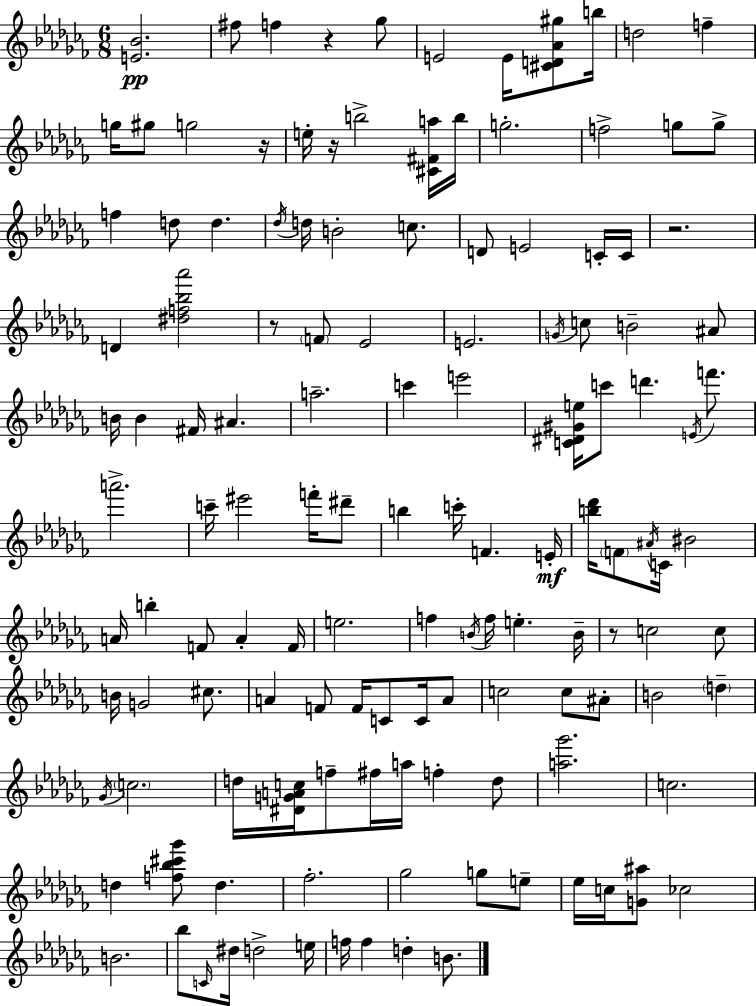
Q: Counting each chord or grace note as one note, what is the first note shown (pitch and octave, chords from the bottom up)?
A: [E4,Bb4]